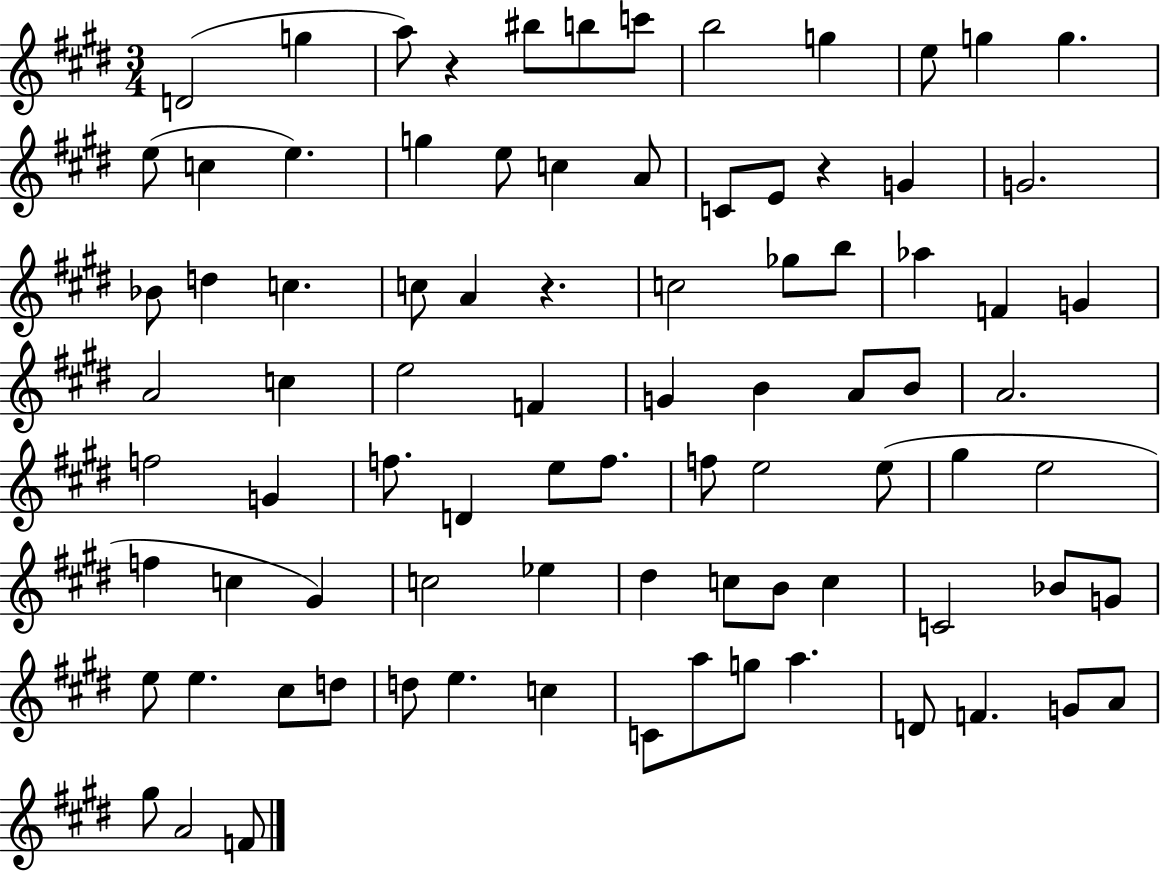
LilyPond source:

{
  \clef treble
  \numericTimeSignature
  \time 3/4
  \key e \major
  d'2( g''4 | a''8) r4 bis''8 b''8 c'''8 | b''2 g''4 | e''8 g''4 g''4. | \break e''8( c''4 e''4.) | g''4 e''8 c''4 a'8 | c'8 e'8 r4 g'4 | g'2. | \break bes'8 d''4 c''4. | c''8 a'4 r4. | c''2 ges''8 b''8 | aes''4 f'4 g'4 | \break a'2 c''4 | e''2 f'4 | g'4 b'4 a'8 b'8 | a'2. | \break f''2 g'4 | f''8. d'4 e''8 f''8. | f''8 e''2 e''8( | gis''4 e''2 | \break f''4 c''4 gis'4) | c''2 ees''4 | dis''4 c''8 b'8 c''4 | c'2 bes'8 g'8 | \break e''8 e''4. cis''8 d''8 | d''8 e''4. c''4 | c'8 a''8 g''8 a''4. | d'8 f'4. g'8 a'8 | \break gis''8 a'2 f'8 | \bar "|."
}